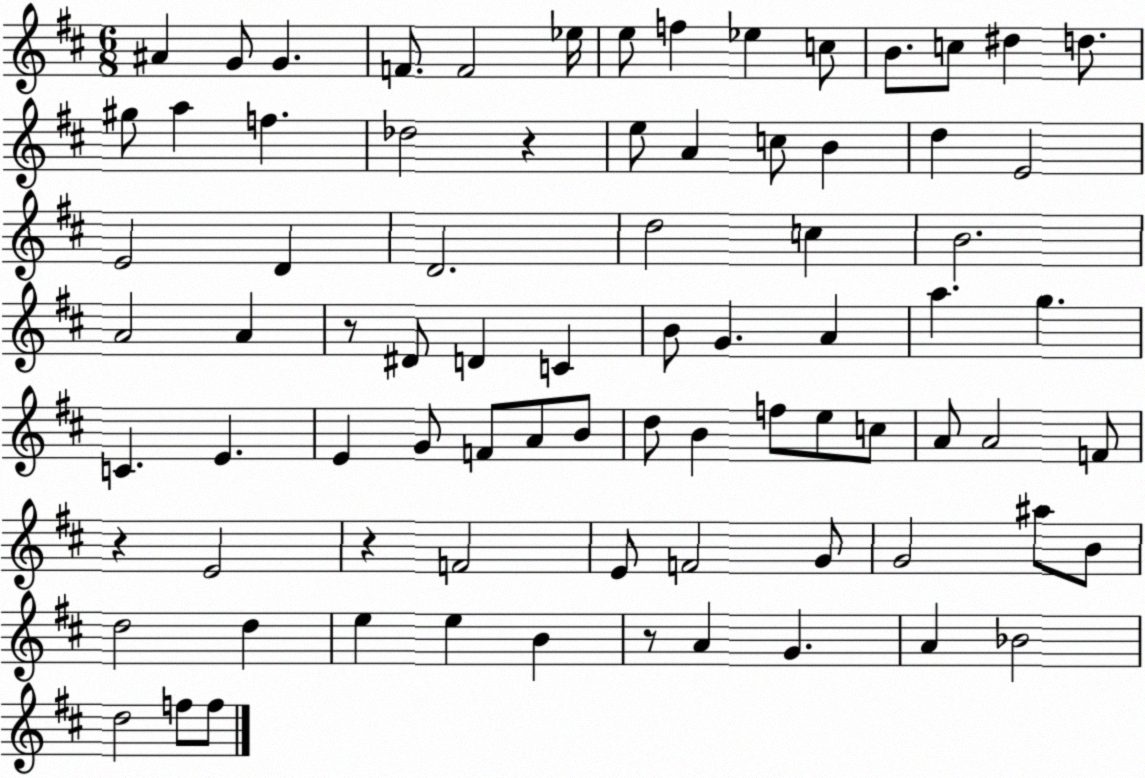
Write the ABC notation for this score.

X:1
T:
M:6/8
L:1/8
K:D
^A2 G G3 | =F3/2 =F4 _e/2 | e =f2 _e2 =c | B3/2 =c ^d2 =d3/2 |
^g a2 =f3 | _d4 z2 | e A2 =c B2 | d2 E4 |
E4 D2 | D6 | d4 =c2 | B6 |
A4 A2 | z ^D =D2 =C2 | B G3 A2 | a3 g3 |
=C3 E3 | E2 G =F A B | d B2 =f e =c | A A4 =F |
z2 E4 | z2 =F4 | E =F4 G | G4 ^a B |
d4 d2 | e2 e2 B2 | z A2 G3 | A2 _B4 |
d4 =f =f |]